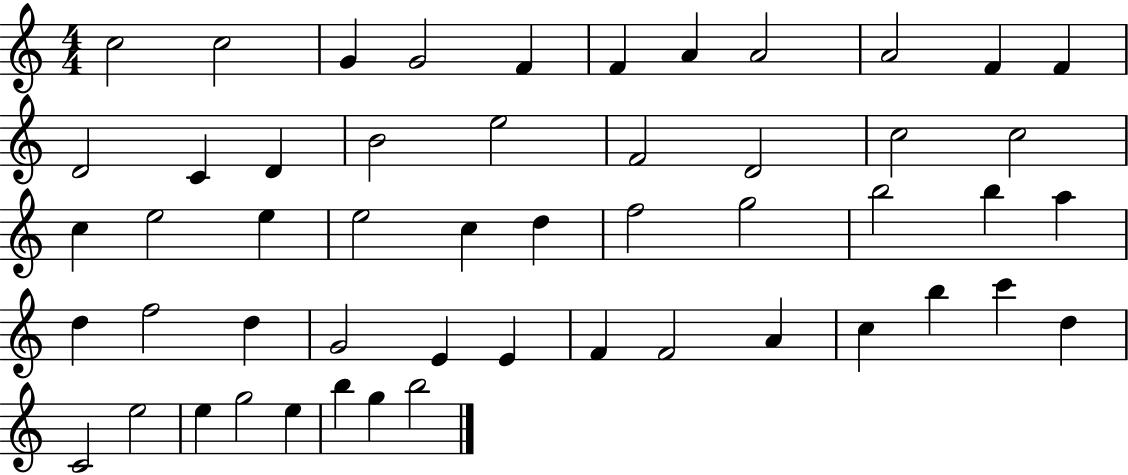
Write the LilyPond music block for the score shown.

{
  \clef treble
  \numericTimeSignature
  \time 4/4
  \key c \major
  c''2 c''2 | g'4 g'2 f'4 | f'4 a'4 a'2 | a'2 f'4 f'4 | \break d'2 c'4 d'4 | b'2 e''2 | f'2 d'2 | c''2 c''2 | \break c''4 e''2 e''4 | e''2 c''4 d''4 | f''2 g''2 | b''2 b''4 a''4 | \break d''4 f''2 d''4 | g'2 e'4 e'4 | f'4 f'2 a'4 | c''4 b''4 c'''4 d''4 | \break c'2 e''2 | e''4 g''2 e''4 | b''4 g''4 b''2 | \bar "|."
}